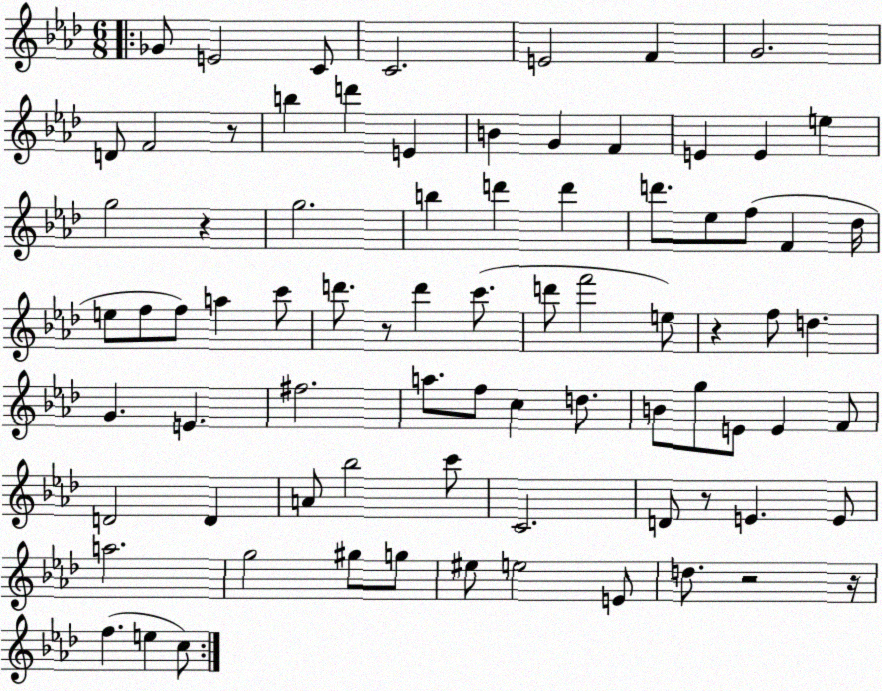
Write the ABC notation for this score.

X:1
T:
M:6/8
L:1/8
K:Ab
|: _G =E4 C | C6 | =E4 F2 | G6 |
=D F4 z | =b2 =d'2 =E2 | =B2 G2 F2 | =E2 =E2 =e2 |
g4 z2 | g6 | =b2 =d'2 =d'2 | =d'3/2 e (f F2 _d/2 |
=e f f) =a2 c' | =d'3/2 z =d'2 (c'3/2 | =d' f'4 =e) | z2 f =d3 |
G3 =E3 | ^f6 | =a3/2 f c2 =d3/2 | =B g =E =E2 F |
=D4 =D2 | =A b4 c' | C6 | =D z =E3 =E |
=a6 | g4 ^g =g | ^e =e4 =E | =d3/2 z4 z/2 |
(f3 =e2 c) :|